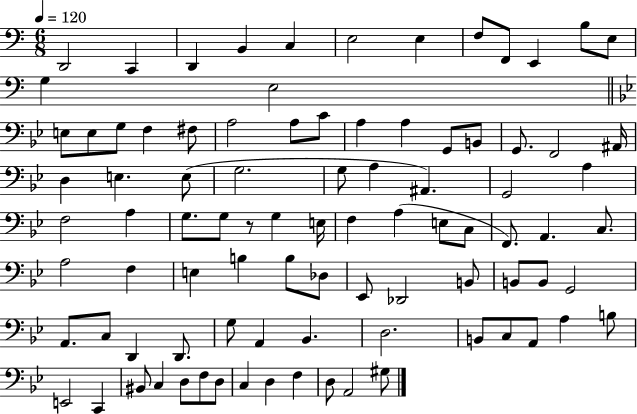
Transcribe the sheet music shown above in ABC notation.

X:1
T:
M:6/8
L:1/8
Q:1/4=120
K:C clef=bass
D,,4 C,,2 | D,,2 B,,2 C,2 | E,4 E,2 | F, F,, E,,2 B, E, |
G,2 E,4 ||
K:Bb clef=bass
=E, =E, G, F,2 ^F, | A,4 A, C | A,2 A,2 G,, =B,, | G,,3/2 F,,4 ^A,,/2 |
D,2 =E,3 (=E, | G,6 | G, A,2 ^A,,3) | G,,4 A,2 |
F,4 A,2 | G,3/2 G, z G,2 =E,/2 | F,2 (A,2 =E, C, | F,,3/2) A,,3 C,3/2 |
A,4 F,2 | =E,2 =B,2 =B, _D, | E,, _D,,4 =B,, | =B,, =B,, G,,4 |
A,,3/2 C, D,,2 D,,3/2 | G, A,,2 B,,3 | D,6 | =B,, C, A,, A,2 =B, |
=E,,4 C,,2 | ^B,, C,2 D, F, D, | C,2 D,2 F,2 | D, A,,4 ^G, |]